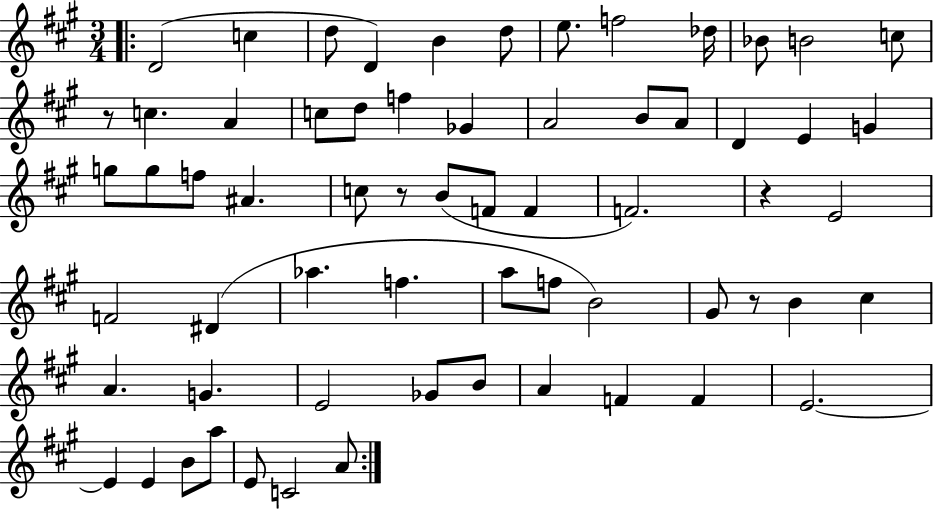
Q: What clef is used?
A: treble